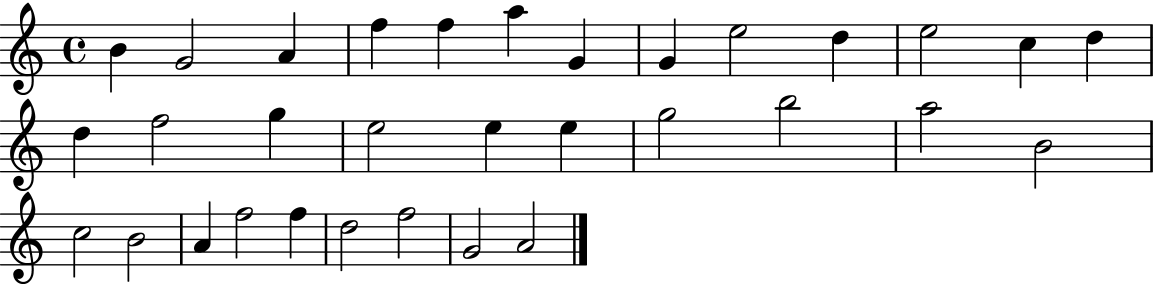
{
  \clef treble
  \time 4/4
  \defaultTimeSignature
  \key c \major
  b'4 g'2 a'4 | f''4 f''4 a''4 g'4 | g'4 e''2 d''4 | e''2 c''4 d''4 | \break d''4 f''2 g''4 | e''2 e''4 e''4 | g''2 b''2 | a''2 b'2 | \break c''2 b'2 | a'4 f''2 f''4 | d''2 f''2 | g'2 a'2 | \break \bar "|."
}